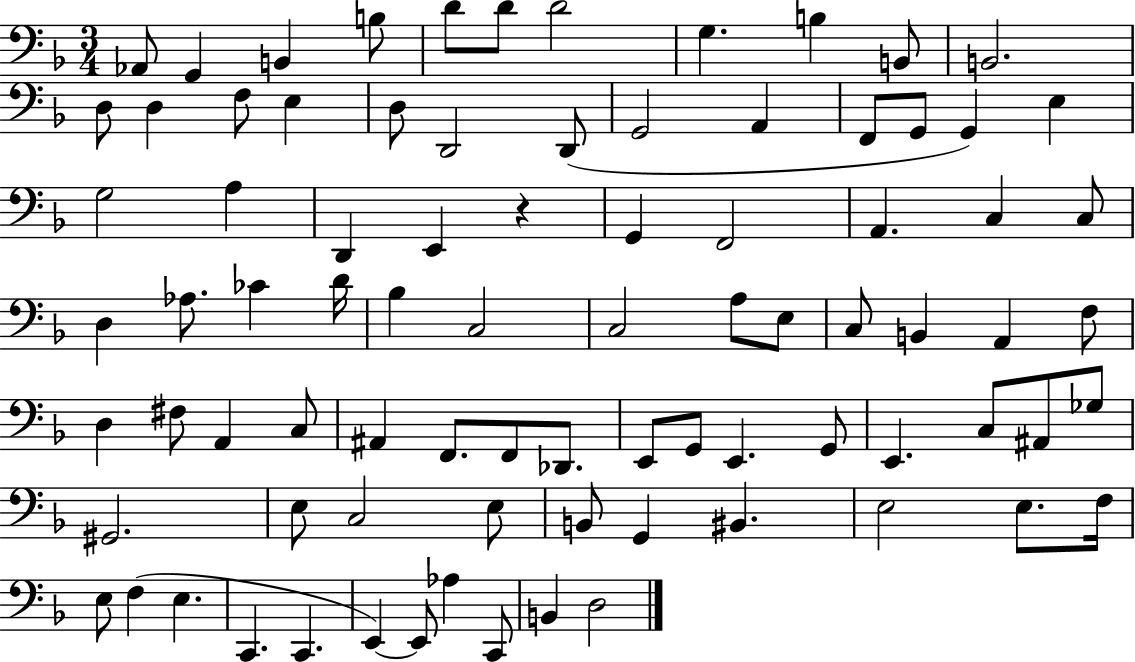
X:1
T:
M:3/4
L:1/8
K:F clef=bass
_A,, G,,2 =B,,2 =B, | D D D4 | G,3 =B,2 =B,, | =B,,6 |
D, D,2 F, E,2 | D, D,,4 (D,, | G,,4 A,,2 | F,, G,, G,,2) E,2 |
G,4 A,2 | D,,2 E,,2 z2 | G,,2 F,,4 | A,,3 C,2 C, |
D,2 _A,3/2 _C2 D/2 | B,2 C,4 | C,4 A, E, | C, =B,,2 A,,2 F, |
D,2 ^F, A,,2 C, | ^A,,2 F,,3/2 F,, _D,,3/2 | E,, G,, E,,3 G,, | E,,3 C, ^A,, _G, |
^G,,6 | E, C,4 E, | =B,, G,,2 ^B,,3 | E,4 E,3/2 F,/2 |
E, (F,2 E,3 | C,,3 C,,3 | E,,2-) E,, _A,2 C,, | =B,,2 D,4 |]